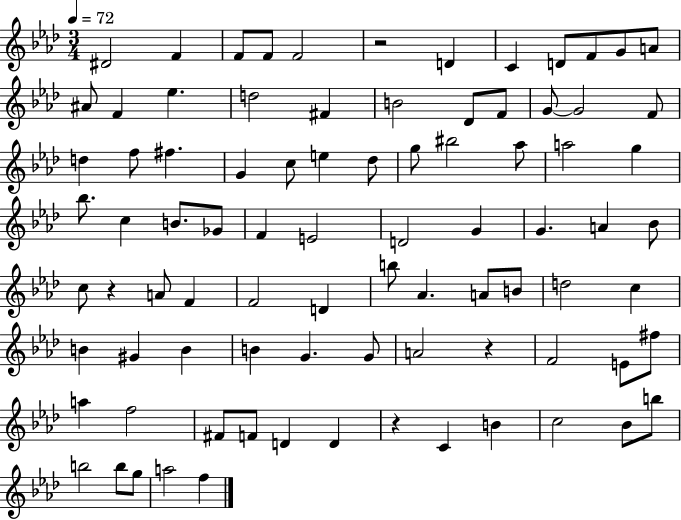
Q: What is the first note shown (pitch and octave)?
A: D#4